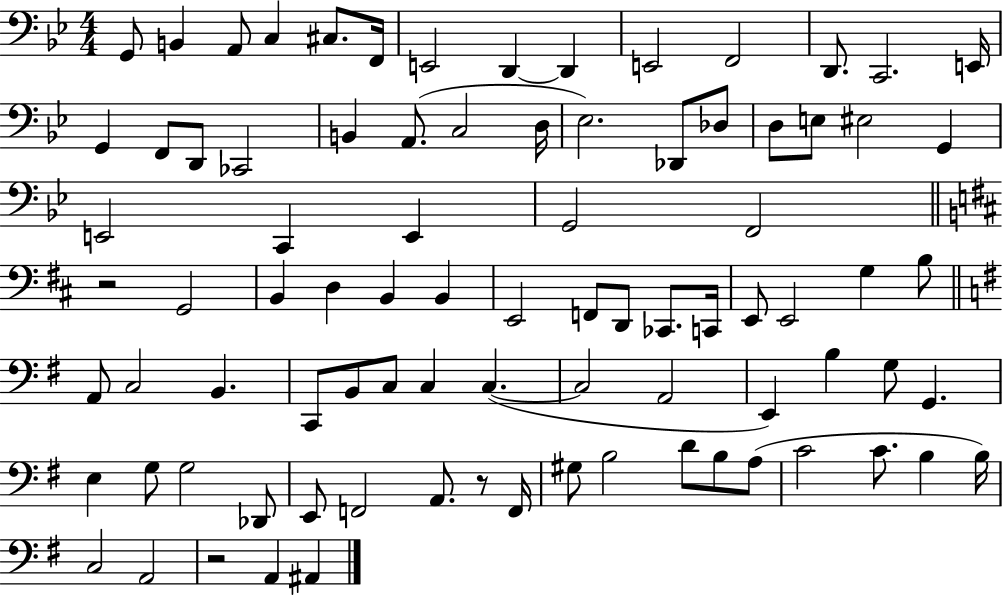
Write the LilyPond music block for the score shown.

{
  \clef bass
  \numericTimeSignature
  \time 4/4
  \key bes \major
  g,8 b,4 a,8 c4 cis8. f,16 | e,2 d,4~ d,4 | e,2 f,2 | d,8. c,2. e,16 | \break g,4 f,8 d,8 ces,2 | b,4 a,8.( c2 d16 | ees2.) des,8 des8 | d8 e8 eis2 g,4 | \break e,2 c,4 e,4 | g,2 f,2 | \bar "||" \break \key b \minor r2 g,2 | b,4 d4 b,4 b,4 | e,2 f,8 d,8 ces,8. c,16 | e,8 e,2 g4 b8 | \break \bar "||" \break \key e \minor a,8 c2 b,4. | c,8 b,8 c8 c4 c4.~( | c2 a,2 | e,4) b4 g8 g,4. | \break e4 g8 g2 des,8 | e,8 f,2 a,8. r8 f,16 | gis8 b2 d'8 b8 a8( | c'2 c'8. b4 b16) | \break c2 a,2 | r2 a,4 ais,4 | \bar "|."
}